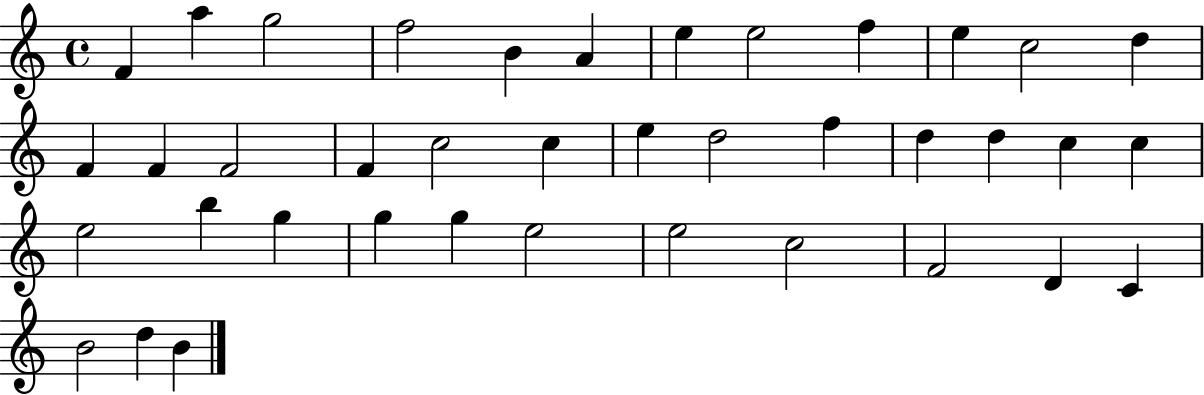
F4/q A5/q G5/h F5/h B4/q A4/q E5/q E5/h F5/q E5/q C5/h D5/q F4/q F4/q F4/h F4/q C5/h C5/q E5/q D5/h F5/q D5/q D5/q C5/q C5/q E5/h B5/q G5/q G5/q G5/q E5/h E5/h C5/h F4/h D4/q C4/q B4/h D5/q B4/q